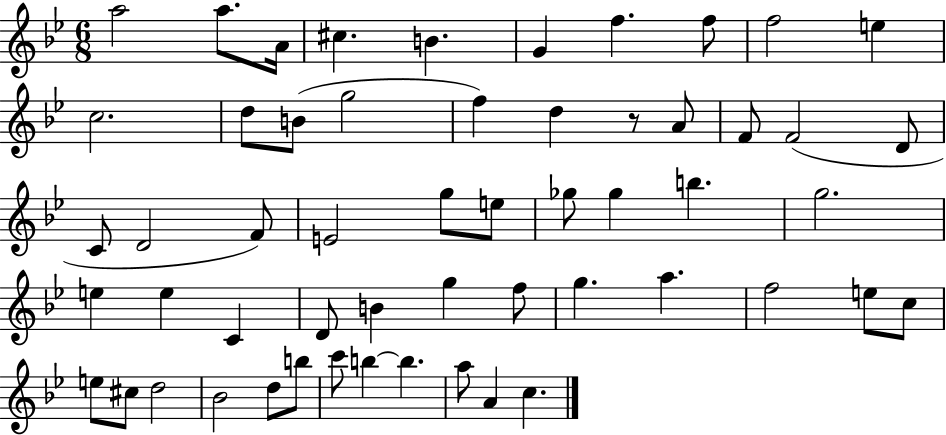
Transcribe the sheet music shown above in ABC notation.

X:1
T:
M:6/8
L:1/8
K:Bb
a4 a3/2 A/2 | ^c3 =B3 | G2 f3 f | f4 =e2 |
c6 | d (=B g4 | f2) d2 z A | F (F4 D |
C D4 F) | =E4 g =e | _g _g2 =b3 | g6 |
=e2 =e2 C2 | D =B2 g2 f | g3 a3 | f4 =e c |
=e ^c d4 | B4 d =b | c' =b2- =b3 | a A2 c3 |]